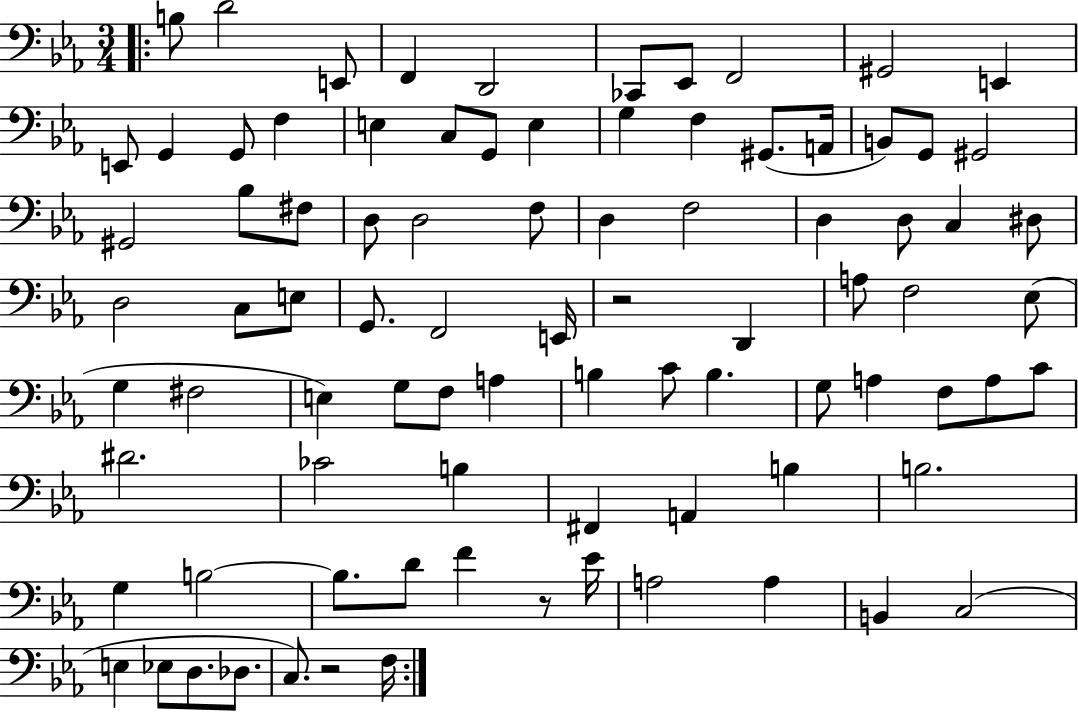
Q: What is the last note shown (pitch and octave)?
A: F3